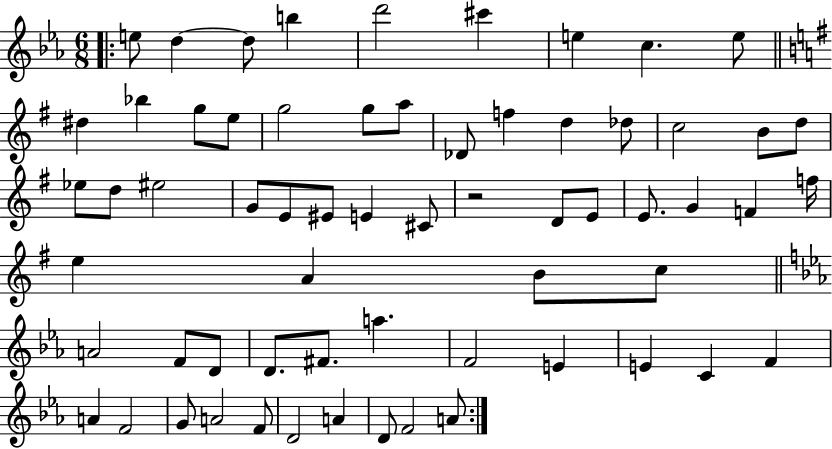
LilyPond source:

{
  \clef treble
  \numericTimeSignature
  \time 6/8
  \key ees \major
  \repeat volta 2 { \bar ".|:" e''8 d''4~ d''8 b''4 | d'''2 cis'''4 | e''4 c''4. e''8 | \bar "||" \break \key g \major dis''4 bes''4 g''8 e''8 | g''2 g''8 a''8 | des'8 f''4 d''4 des''8 | c''2 b'8 d''8 | \break ees''8 d''8 eis''2 | g'8 e'8 eis'8 e'4 cis'8 | r2 d'8 e'8 | e'8. g'4 f'4 f''16 | \break e''4 a'4 b'8 c''8 | \bar "||" \break \key ees \major a'2 f'8 d'8 | d'8. fis'8. a''4. | f'2 e'4 | e'4 c'4 f'4 | \break a'4 f'2 | g'8 a'2 f'8 | d'2 a'4 | d'8 f'2 a'8 | \break }
}